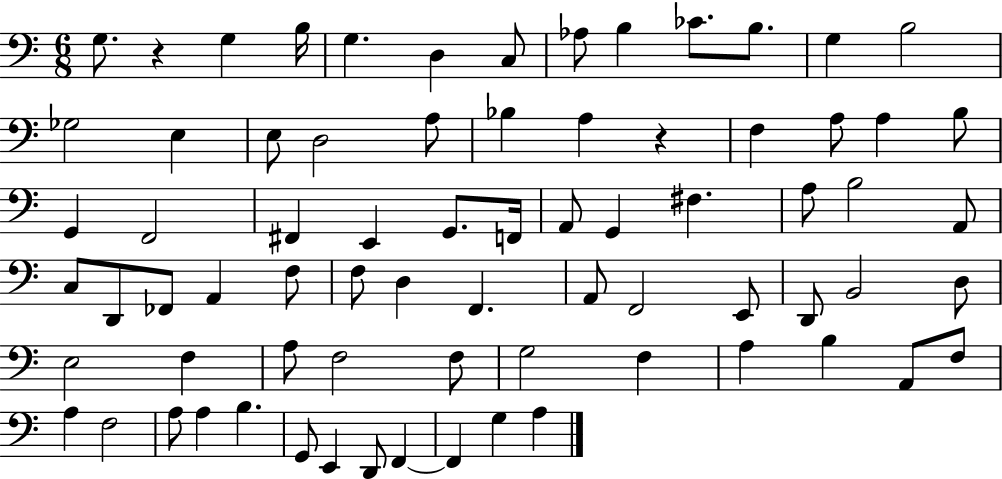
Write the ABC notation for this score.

X:1
T:
M:6/8
L:1/8
K:C clef=bass
G,3/2 z2 G,2 B,/2 | G,3 D,2 C, | _A, B,2 _C3/2 B,3/2 | G,2 B,4 |
_G,4 E,2 | E, D,4 A, | _B,2 A,2 z2 | F,2 A, A,2 B, |
G,,2 F,,4 | ^F,,2 E,,2 G,,3/2 =F,,/2 | A,, G,,2 ^F,3 | A, B,4 A,, |
C, D,, _F,, A,,2 =F, | F, D,2 F,,3 | A,, F,,4 E,, | D,, B,,4 D, |
E,4 F,2 | A, F,4 F, | G,4 F,2 | A,2 B,2 A,, F, |
A,2 F,4 | A, A,2 B,3 | G,, E,,2 D,, F,,2- | F,,2 G,2 A,2 |]